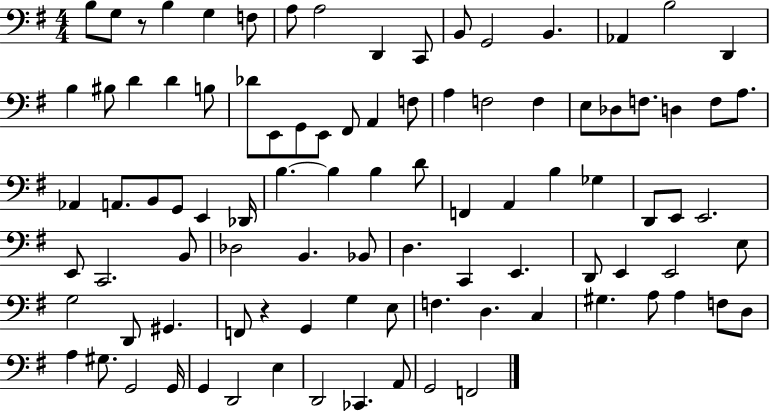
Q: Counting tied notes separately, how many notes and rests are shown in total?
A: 95